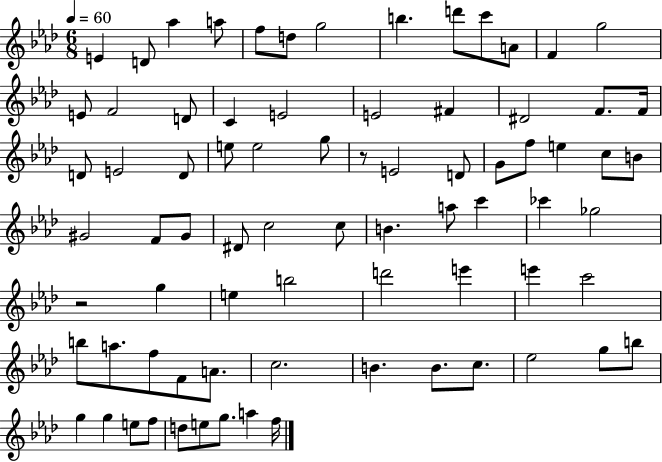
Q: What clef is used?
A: treble